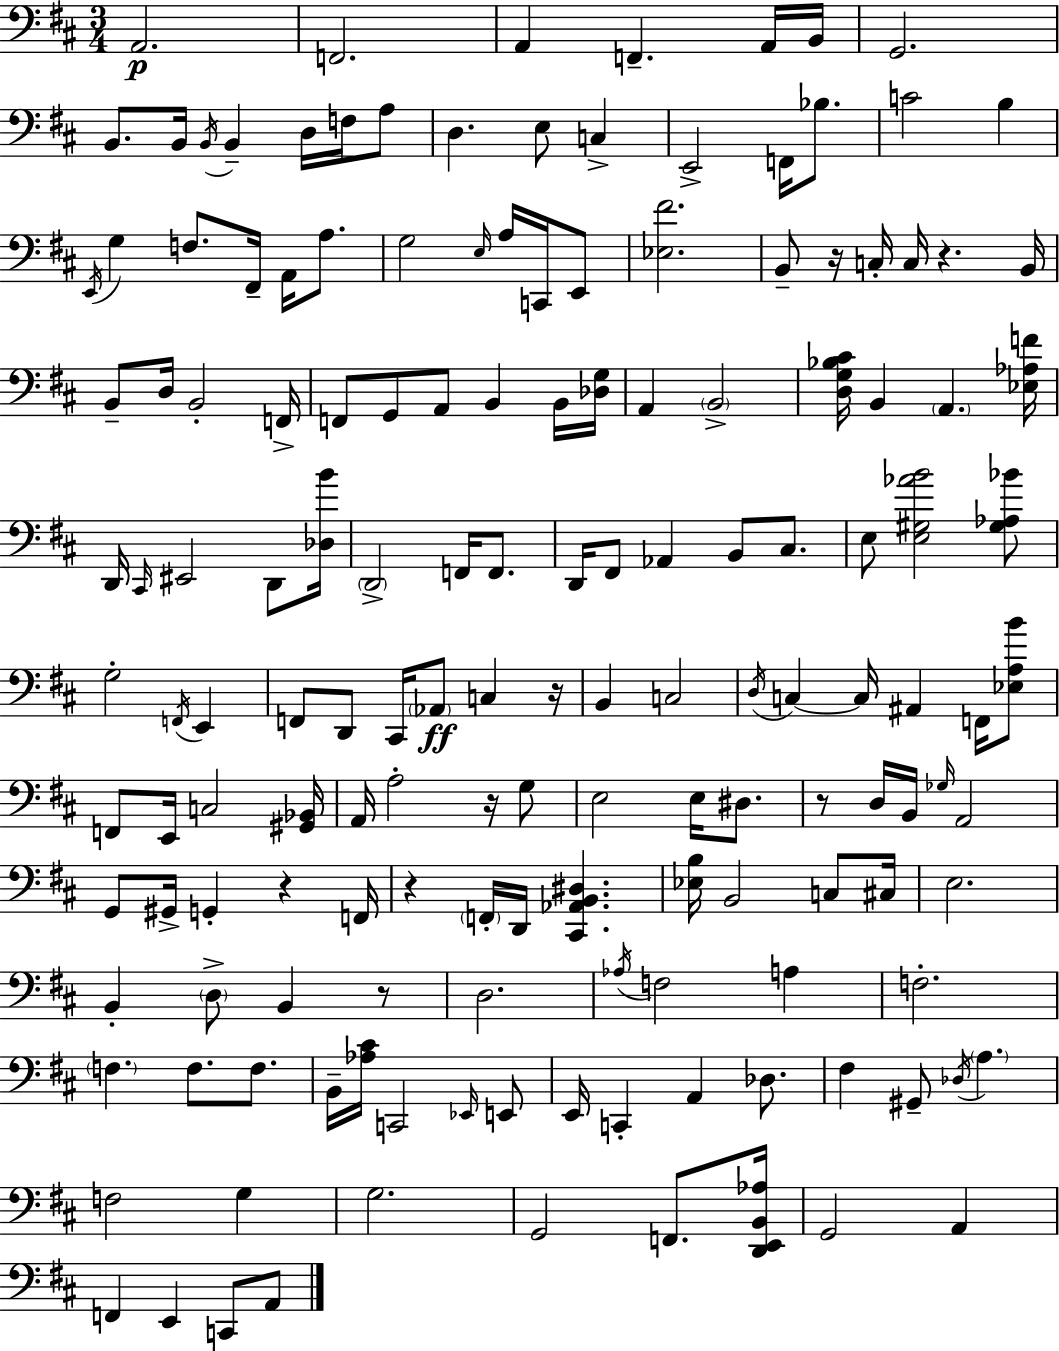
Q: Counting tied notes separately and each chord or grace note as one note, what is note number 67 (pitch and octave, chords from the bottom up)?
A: C#3